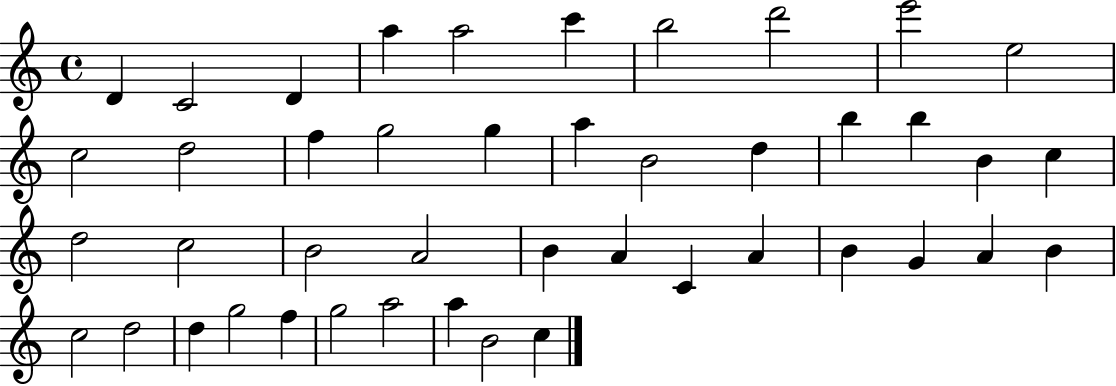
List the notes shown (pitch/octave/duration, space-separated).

D4/q C4/h D4/q A5/q A5/h C6/q B5/h D6/h E6/h E5/h C5/h D5/h F5/q G5/h G5/q A5/q B4/h D5/q B5/q B5/q B4/q C5/q D5/h C5/h B4/h A4/h B4/q A4/q C4/q A4/q B4/q G4/q A4/q B4/q C5/h D5/h D5/q G5/h F5/q G5/h A5/h A5/q B4/h C5/q